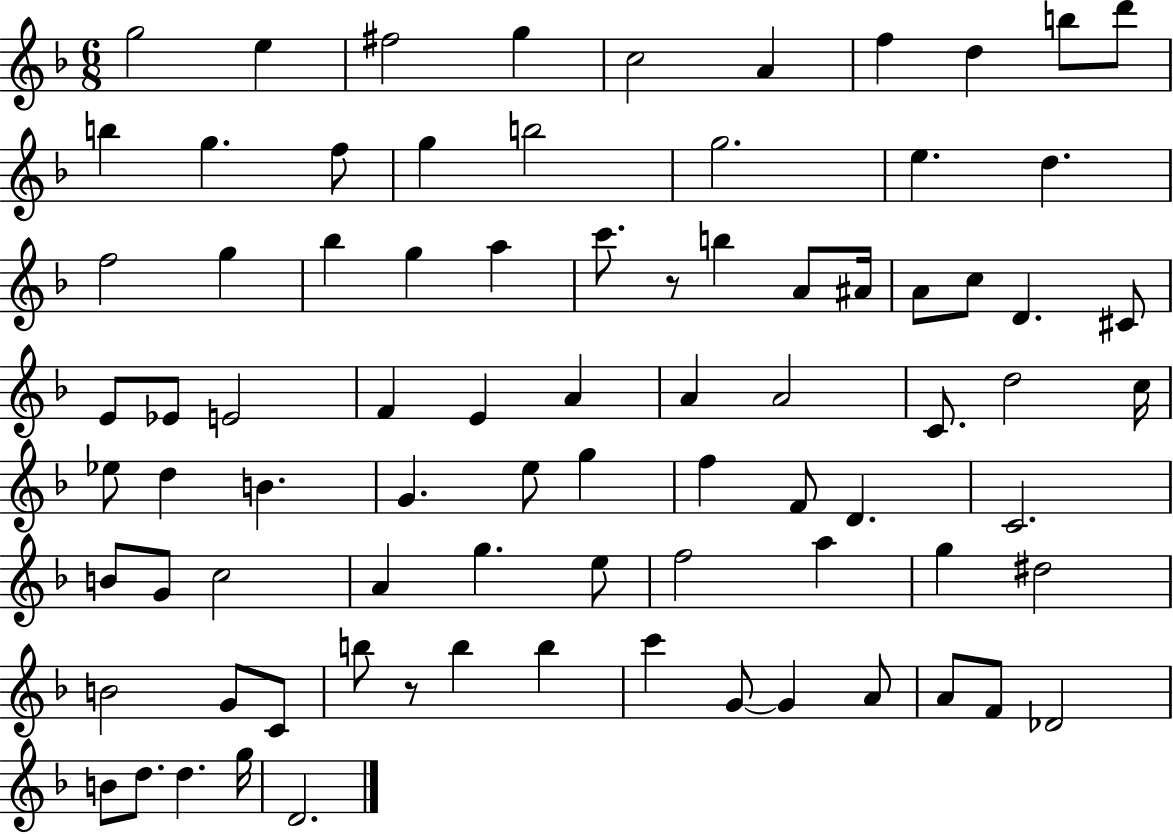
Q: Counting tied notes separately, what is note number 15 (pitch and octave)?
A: B5